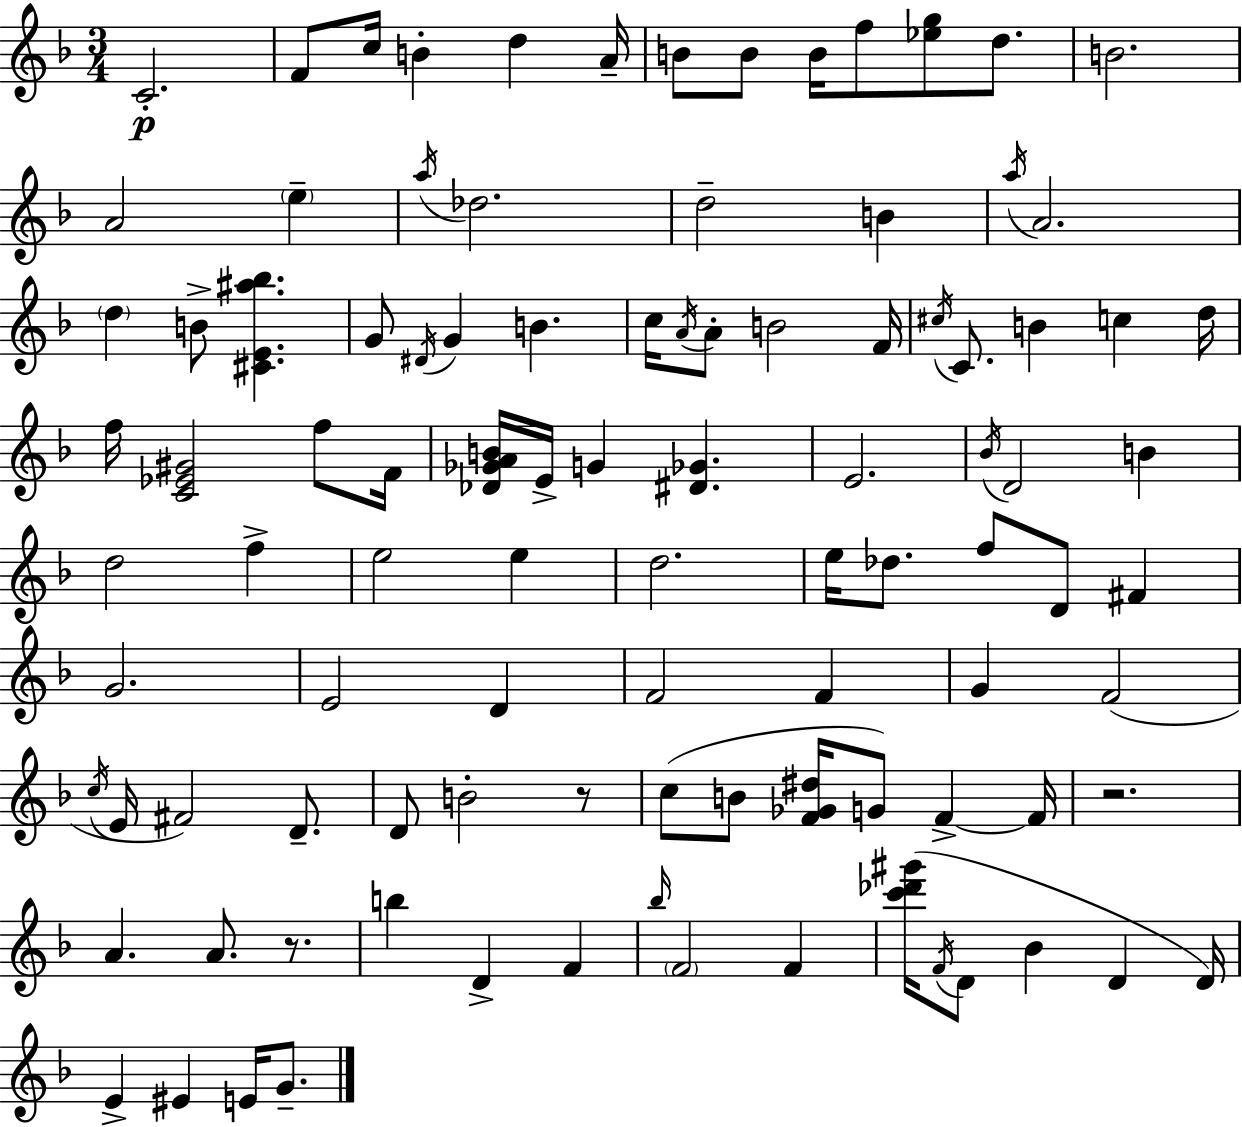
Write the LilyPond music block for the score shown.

{
  \clef treble
  \numericTimeSignature
  \time 3/4
  \key d \minor
  c'2.-.\p | f'8 c''16 b'4-. d''4 a'16-- | b'8 b'8 b'16 f''8 <ees'' g''>8 d''8. | b'2. | \break a'2 \parenthesize e''4-- | \acciaccatura { a''16 } des''2. | d''2-- b'4 | \acciaccatura { a''16 } a'2. | \break \parenthesize d''4 b'8-> <cis' e' ais'' bes''>4. | g'8 \acciaccatura { dis'16 } g'4 b'4. | c''16 \acciaccatura { a'16 } a'8-. b'2 f'16 | \acciaccatura { cis''16 } c'8. b'4 c''4 d''16 | \break f''16 <c' ees' gis'>2 f''8 f'16 | <des' ges' a' b'>16 e'16-> g'4 <dis' ges'>4. | e'2. | \acciaccatura { bes'16 } d'2 b'4 | \break d''2 f''4-> | e''2 e''4 | d''2. | e''16 des''8. f''8 d'8 fis'4 | \break g'2. | e'2 d'4 | f'2 f'4 | g'4 f'2( | \break \acciaccatura { c''16 } e'16 fis'2) d'8.-- | d'8 b'2-. r8 | c''8( b'8 <f' ges' dis''>16 g'8) f'4->~ f'16 | r2. | \break a'4. a'8. r8. | b''4 d'4-> f'4 | \grace { bes''16 } \parenthesize f'2 f'4 | <c''' des''' gis'''>16( \acciaccatura { f'16 } d'8 bes'4 d'4 d'16) | \break e'4-> eis'4 e'16 g'8.-- | \bar "|."
}